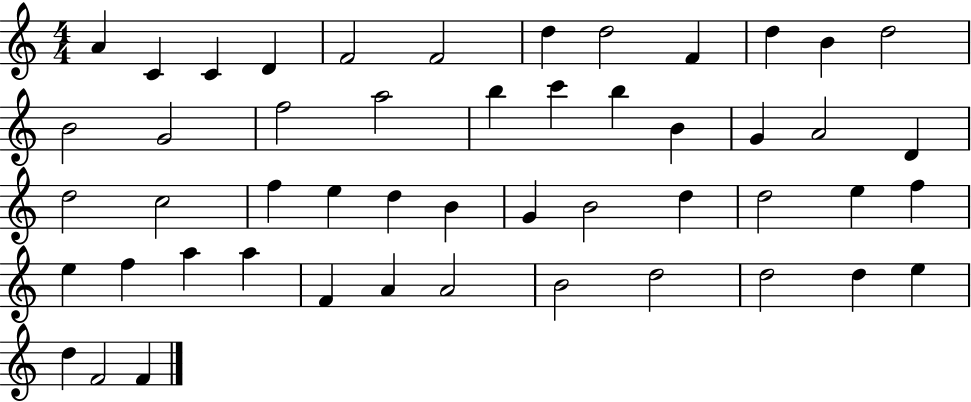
{
  \clef treble
  \numericTimeSignature
  \time 4/4
  \key c \major
  a'4 c'4 c'4 d'4 | f'2 f'2 | d''4 d''2 f'4 | d''4 b'4 d''2 | \break b'2 g'2 | f''2 a''2 | b''4 c'''4 b''4 b'4 | g'4 a'2 d'4 | \break d''2 c''2 | f''4 e''4 d''4 b'4 | g'4 b'2 d''4 | d''2 e''4 f''4 | \break e''4 f''4 a''4 a''4 | f'4 a'4 a'2 | b'2 d''2 | d''2 d''4 e''4 | \break d''4 f'2 f'4 | \bar "|."
}